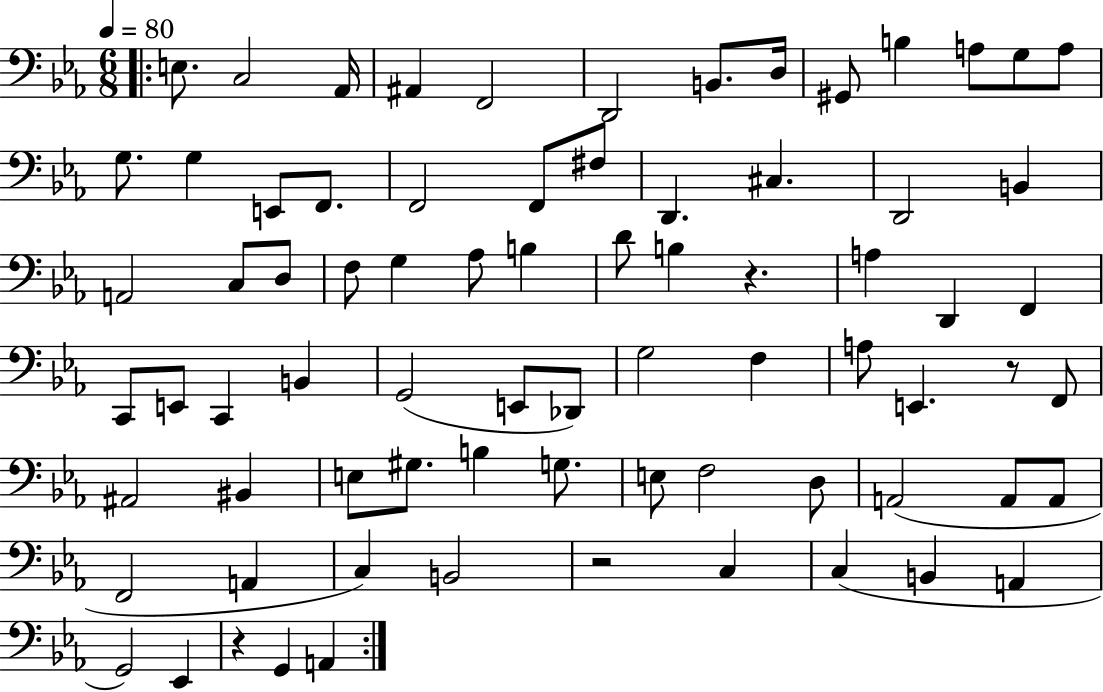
X:1
T:
M:6/8
L:1/8
Q:1/4=80
K:Eb clef=bass
|: =E,3/2 C,4 A,,/2 | ^A,,2 F,,4 | D,,4 =B,,3/2 D,/2 | ^G,, =B,2 =A, =G, =A, |
G,3/2 G,2 =E,, F,,3/2 | F,,4 F,, ^F, | D,,3 ^C,3 | D,,4 =B,,2 |
=A,,4 C, D, | F, G,2 A, =B,2 | D =B,2 z3 | =A,2 D,,2 F,,2 |
C,, =E,, C,,2 =B,,2 | (G,,4 =E,, _D,,) | G,4 F,2 | =A, =E,,3 z F,, |
^A,,4 ^B,,2 | =E, ^G,3/2 =B,2 =G,3/2 | =E, F,4 D, | (=A,,4 =A,, =A,, |
F,,4 =A,,2 | C,2) =B,,4 | z4 C,2 | (C,2 =B,,2 =A,,2 |
G,,4) E,,2 | z2 G,,2 =A,,2 :|